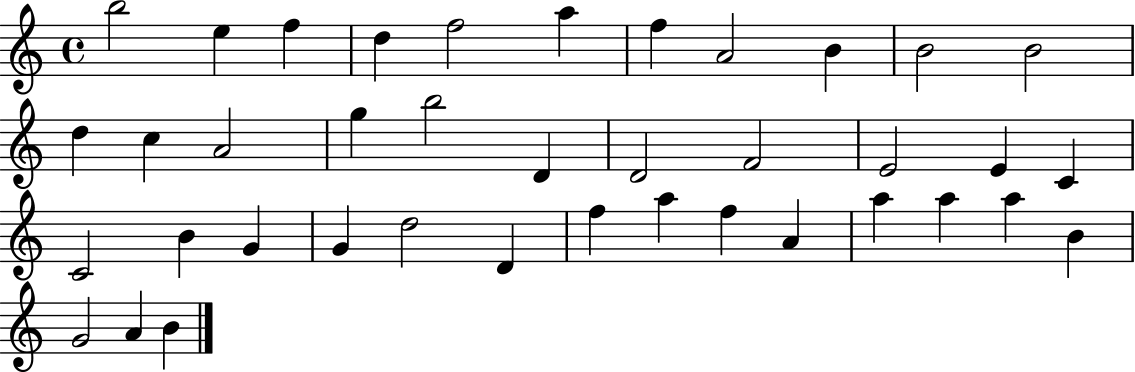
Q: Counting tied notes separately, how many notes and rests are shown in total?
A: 39